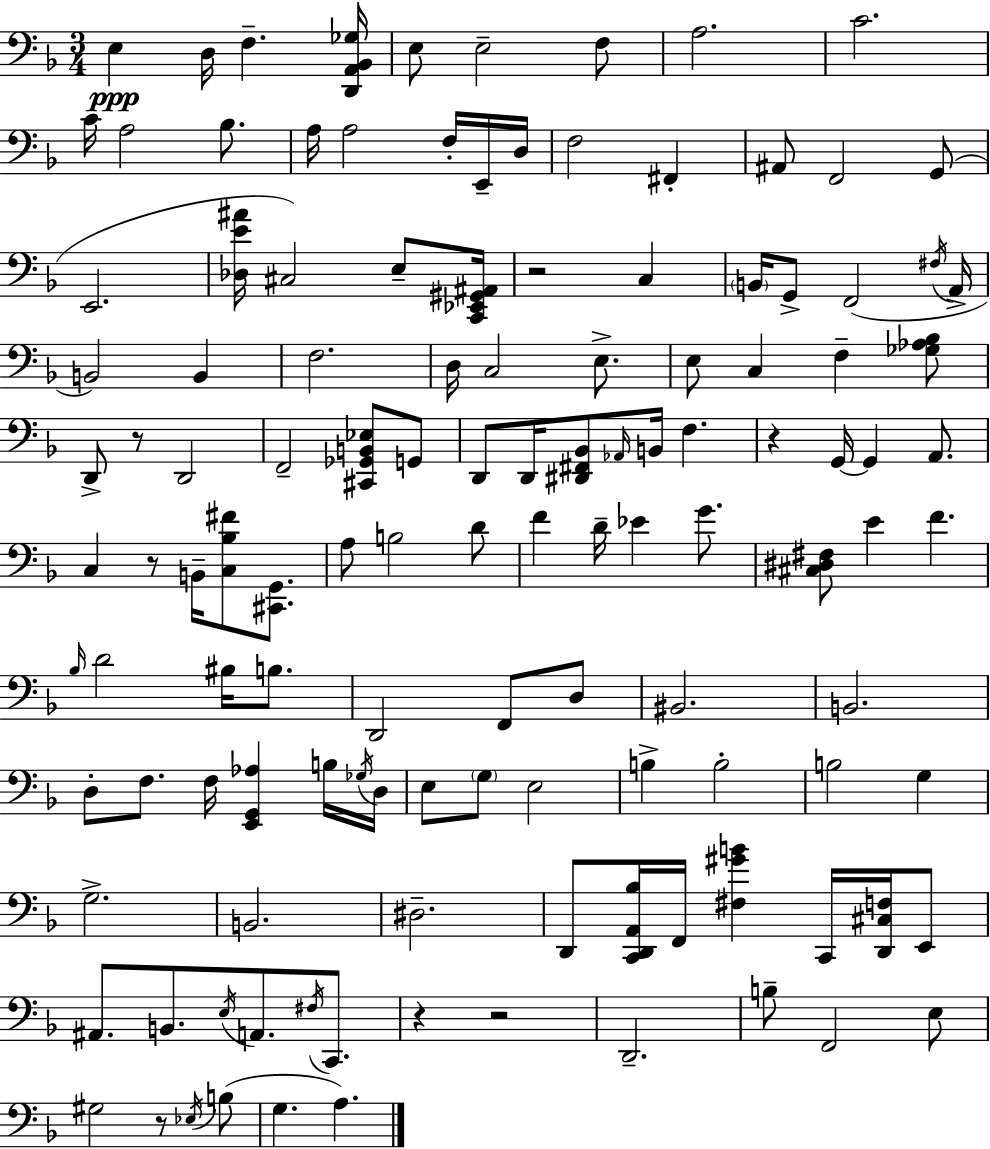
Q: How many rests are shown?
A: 7